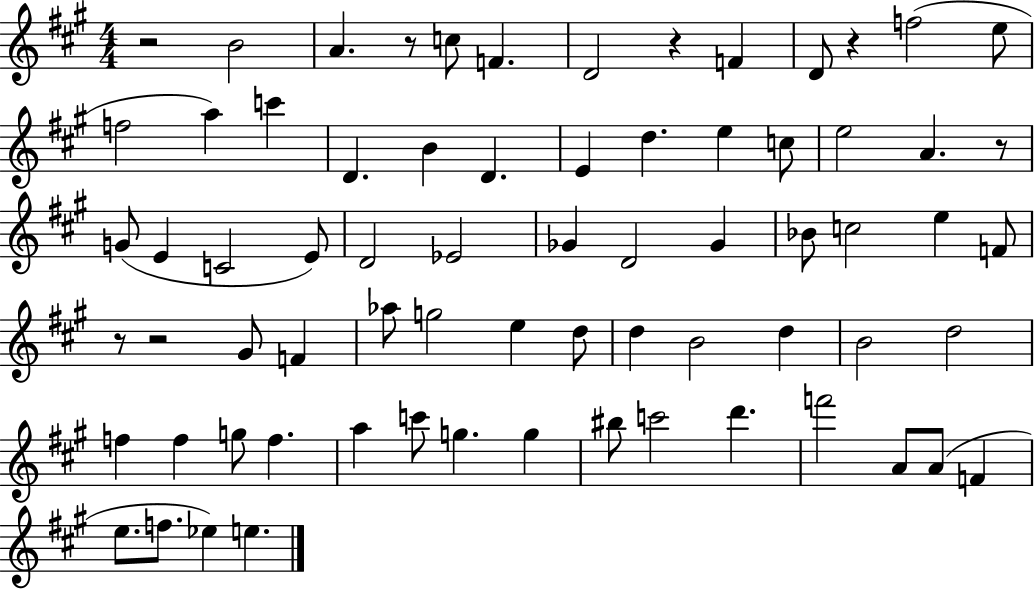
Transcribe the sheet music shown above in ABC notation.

X:1
T:
M:4/4
L:1/8
K:A
z4 B4 | A3 z =c =F3 | D4 z2 =F2 | D z2 (=f4 e |
=f4 a2) =c'2 | D3 B2 D3 | E2 d3 e2 =c | e4 A3 z |
(=G E2 =C4 E) | D4 _E4 | _G2 D4 _G2 | _B =c4 e2 =F |
z z4 G =F2 | _a =g4 e2 d | d2 B4 d2 | B4 d4 |
=f2 =f2 =g =f3 | a2 =c' =g3 =g2 | ^b =c'4 d'3 | =f'4 A (A =F2 |
e3/2 =f3/2 _e2) =e3 |]